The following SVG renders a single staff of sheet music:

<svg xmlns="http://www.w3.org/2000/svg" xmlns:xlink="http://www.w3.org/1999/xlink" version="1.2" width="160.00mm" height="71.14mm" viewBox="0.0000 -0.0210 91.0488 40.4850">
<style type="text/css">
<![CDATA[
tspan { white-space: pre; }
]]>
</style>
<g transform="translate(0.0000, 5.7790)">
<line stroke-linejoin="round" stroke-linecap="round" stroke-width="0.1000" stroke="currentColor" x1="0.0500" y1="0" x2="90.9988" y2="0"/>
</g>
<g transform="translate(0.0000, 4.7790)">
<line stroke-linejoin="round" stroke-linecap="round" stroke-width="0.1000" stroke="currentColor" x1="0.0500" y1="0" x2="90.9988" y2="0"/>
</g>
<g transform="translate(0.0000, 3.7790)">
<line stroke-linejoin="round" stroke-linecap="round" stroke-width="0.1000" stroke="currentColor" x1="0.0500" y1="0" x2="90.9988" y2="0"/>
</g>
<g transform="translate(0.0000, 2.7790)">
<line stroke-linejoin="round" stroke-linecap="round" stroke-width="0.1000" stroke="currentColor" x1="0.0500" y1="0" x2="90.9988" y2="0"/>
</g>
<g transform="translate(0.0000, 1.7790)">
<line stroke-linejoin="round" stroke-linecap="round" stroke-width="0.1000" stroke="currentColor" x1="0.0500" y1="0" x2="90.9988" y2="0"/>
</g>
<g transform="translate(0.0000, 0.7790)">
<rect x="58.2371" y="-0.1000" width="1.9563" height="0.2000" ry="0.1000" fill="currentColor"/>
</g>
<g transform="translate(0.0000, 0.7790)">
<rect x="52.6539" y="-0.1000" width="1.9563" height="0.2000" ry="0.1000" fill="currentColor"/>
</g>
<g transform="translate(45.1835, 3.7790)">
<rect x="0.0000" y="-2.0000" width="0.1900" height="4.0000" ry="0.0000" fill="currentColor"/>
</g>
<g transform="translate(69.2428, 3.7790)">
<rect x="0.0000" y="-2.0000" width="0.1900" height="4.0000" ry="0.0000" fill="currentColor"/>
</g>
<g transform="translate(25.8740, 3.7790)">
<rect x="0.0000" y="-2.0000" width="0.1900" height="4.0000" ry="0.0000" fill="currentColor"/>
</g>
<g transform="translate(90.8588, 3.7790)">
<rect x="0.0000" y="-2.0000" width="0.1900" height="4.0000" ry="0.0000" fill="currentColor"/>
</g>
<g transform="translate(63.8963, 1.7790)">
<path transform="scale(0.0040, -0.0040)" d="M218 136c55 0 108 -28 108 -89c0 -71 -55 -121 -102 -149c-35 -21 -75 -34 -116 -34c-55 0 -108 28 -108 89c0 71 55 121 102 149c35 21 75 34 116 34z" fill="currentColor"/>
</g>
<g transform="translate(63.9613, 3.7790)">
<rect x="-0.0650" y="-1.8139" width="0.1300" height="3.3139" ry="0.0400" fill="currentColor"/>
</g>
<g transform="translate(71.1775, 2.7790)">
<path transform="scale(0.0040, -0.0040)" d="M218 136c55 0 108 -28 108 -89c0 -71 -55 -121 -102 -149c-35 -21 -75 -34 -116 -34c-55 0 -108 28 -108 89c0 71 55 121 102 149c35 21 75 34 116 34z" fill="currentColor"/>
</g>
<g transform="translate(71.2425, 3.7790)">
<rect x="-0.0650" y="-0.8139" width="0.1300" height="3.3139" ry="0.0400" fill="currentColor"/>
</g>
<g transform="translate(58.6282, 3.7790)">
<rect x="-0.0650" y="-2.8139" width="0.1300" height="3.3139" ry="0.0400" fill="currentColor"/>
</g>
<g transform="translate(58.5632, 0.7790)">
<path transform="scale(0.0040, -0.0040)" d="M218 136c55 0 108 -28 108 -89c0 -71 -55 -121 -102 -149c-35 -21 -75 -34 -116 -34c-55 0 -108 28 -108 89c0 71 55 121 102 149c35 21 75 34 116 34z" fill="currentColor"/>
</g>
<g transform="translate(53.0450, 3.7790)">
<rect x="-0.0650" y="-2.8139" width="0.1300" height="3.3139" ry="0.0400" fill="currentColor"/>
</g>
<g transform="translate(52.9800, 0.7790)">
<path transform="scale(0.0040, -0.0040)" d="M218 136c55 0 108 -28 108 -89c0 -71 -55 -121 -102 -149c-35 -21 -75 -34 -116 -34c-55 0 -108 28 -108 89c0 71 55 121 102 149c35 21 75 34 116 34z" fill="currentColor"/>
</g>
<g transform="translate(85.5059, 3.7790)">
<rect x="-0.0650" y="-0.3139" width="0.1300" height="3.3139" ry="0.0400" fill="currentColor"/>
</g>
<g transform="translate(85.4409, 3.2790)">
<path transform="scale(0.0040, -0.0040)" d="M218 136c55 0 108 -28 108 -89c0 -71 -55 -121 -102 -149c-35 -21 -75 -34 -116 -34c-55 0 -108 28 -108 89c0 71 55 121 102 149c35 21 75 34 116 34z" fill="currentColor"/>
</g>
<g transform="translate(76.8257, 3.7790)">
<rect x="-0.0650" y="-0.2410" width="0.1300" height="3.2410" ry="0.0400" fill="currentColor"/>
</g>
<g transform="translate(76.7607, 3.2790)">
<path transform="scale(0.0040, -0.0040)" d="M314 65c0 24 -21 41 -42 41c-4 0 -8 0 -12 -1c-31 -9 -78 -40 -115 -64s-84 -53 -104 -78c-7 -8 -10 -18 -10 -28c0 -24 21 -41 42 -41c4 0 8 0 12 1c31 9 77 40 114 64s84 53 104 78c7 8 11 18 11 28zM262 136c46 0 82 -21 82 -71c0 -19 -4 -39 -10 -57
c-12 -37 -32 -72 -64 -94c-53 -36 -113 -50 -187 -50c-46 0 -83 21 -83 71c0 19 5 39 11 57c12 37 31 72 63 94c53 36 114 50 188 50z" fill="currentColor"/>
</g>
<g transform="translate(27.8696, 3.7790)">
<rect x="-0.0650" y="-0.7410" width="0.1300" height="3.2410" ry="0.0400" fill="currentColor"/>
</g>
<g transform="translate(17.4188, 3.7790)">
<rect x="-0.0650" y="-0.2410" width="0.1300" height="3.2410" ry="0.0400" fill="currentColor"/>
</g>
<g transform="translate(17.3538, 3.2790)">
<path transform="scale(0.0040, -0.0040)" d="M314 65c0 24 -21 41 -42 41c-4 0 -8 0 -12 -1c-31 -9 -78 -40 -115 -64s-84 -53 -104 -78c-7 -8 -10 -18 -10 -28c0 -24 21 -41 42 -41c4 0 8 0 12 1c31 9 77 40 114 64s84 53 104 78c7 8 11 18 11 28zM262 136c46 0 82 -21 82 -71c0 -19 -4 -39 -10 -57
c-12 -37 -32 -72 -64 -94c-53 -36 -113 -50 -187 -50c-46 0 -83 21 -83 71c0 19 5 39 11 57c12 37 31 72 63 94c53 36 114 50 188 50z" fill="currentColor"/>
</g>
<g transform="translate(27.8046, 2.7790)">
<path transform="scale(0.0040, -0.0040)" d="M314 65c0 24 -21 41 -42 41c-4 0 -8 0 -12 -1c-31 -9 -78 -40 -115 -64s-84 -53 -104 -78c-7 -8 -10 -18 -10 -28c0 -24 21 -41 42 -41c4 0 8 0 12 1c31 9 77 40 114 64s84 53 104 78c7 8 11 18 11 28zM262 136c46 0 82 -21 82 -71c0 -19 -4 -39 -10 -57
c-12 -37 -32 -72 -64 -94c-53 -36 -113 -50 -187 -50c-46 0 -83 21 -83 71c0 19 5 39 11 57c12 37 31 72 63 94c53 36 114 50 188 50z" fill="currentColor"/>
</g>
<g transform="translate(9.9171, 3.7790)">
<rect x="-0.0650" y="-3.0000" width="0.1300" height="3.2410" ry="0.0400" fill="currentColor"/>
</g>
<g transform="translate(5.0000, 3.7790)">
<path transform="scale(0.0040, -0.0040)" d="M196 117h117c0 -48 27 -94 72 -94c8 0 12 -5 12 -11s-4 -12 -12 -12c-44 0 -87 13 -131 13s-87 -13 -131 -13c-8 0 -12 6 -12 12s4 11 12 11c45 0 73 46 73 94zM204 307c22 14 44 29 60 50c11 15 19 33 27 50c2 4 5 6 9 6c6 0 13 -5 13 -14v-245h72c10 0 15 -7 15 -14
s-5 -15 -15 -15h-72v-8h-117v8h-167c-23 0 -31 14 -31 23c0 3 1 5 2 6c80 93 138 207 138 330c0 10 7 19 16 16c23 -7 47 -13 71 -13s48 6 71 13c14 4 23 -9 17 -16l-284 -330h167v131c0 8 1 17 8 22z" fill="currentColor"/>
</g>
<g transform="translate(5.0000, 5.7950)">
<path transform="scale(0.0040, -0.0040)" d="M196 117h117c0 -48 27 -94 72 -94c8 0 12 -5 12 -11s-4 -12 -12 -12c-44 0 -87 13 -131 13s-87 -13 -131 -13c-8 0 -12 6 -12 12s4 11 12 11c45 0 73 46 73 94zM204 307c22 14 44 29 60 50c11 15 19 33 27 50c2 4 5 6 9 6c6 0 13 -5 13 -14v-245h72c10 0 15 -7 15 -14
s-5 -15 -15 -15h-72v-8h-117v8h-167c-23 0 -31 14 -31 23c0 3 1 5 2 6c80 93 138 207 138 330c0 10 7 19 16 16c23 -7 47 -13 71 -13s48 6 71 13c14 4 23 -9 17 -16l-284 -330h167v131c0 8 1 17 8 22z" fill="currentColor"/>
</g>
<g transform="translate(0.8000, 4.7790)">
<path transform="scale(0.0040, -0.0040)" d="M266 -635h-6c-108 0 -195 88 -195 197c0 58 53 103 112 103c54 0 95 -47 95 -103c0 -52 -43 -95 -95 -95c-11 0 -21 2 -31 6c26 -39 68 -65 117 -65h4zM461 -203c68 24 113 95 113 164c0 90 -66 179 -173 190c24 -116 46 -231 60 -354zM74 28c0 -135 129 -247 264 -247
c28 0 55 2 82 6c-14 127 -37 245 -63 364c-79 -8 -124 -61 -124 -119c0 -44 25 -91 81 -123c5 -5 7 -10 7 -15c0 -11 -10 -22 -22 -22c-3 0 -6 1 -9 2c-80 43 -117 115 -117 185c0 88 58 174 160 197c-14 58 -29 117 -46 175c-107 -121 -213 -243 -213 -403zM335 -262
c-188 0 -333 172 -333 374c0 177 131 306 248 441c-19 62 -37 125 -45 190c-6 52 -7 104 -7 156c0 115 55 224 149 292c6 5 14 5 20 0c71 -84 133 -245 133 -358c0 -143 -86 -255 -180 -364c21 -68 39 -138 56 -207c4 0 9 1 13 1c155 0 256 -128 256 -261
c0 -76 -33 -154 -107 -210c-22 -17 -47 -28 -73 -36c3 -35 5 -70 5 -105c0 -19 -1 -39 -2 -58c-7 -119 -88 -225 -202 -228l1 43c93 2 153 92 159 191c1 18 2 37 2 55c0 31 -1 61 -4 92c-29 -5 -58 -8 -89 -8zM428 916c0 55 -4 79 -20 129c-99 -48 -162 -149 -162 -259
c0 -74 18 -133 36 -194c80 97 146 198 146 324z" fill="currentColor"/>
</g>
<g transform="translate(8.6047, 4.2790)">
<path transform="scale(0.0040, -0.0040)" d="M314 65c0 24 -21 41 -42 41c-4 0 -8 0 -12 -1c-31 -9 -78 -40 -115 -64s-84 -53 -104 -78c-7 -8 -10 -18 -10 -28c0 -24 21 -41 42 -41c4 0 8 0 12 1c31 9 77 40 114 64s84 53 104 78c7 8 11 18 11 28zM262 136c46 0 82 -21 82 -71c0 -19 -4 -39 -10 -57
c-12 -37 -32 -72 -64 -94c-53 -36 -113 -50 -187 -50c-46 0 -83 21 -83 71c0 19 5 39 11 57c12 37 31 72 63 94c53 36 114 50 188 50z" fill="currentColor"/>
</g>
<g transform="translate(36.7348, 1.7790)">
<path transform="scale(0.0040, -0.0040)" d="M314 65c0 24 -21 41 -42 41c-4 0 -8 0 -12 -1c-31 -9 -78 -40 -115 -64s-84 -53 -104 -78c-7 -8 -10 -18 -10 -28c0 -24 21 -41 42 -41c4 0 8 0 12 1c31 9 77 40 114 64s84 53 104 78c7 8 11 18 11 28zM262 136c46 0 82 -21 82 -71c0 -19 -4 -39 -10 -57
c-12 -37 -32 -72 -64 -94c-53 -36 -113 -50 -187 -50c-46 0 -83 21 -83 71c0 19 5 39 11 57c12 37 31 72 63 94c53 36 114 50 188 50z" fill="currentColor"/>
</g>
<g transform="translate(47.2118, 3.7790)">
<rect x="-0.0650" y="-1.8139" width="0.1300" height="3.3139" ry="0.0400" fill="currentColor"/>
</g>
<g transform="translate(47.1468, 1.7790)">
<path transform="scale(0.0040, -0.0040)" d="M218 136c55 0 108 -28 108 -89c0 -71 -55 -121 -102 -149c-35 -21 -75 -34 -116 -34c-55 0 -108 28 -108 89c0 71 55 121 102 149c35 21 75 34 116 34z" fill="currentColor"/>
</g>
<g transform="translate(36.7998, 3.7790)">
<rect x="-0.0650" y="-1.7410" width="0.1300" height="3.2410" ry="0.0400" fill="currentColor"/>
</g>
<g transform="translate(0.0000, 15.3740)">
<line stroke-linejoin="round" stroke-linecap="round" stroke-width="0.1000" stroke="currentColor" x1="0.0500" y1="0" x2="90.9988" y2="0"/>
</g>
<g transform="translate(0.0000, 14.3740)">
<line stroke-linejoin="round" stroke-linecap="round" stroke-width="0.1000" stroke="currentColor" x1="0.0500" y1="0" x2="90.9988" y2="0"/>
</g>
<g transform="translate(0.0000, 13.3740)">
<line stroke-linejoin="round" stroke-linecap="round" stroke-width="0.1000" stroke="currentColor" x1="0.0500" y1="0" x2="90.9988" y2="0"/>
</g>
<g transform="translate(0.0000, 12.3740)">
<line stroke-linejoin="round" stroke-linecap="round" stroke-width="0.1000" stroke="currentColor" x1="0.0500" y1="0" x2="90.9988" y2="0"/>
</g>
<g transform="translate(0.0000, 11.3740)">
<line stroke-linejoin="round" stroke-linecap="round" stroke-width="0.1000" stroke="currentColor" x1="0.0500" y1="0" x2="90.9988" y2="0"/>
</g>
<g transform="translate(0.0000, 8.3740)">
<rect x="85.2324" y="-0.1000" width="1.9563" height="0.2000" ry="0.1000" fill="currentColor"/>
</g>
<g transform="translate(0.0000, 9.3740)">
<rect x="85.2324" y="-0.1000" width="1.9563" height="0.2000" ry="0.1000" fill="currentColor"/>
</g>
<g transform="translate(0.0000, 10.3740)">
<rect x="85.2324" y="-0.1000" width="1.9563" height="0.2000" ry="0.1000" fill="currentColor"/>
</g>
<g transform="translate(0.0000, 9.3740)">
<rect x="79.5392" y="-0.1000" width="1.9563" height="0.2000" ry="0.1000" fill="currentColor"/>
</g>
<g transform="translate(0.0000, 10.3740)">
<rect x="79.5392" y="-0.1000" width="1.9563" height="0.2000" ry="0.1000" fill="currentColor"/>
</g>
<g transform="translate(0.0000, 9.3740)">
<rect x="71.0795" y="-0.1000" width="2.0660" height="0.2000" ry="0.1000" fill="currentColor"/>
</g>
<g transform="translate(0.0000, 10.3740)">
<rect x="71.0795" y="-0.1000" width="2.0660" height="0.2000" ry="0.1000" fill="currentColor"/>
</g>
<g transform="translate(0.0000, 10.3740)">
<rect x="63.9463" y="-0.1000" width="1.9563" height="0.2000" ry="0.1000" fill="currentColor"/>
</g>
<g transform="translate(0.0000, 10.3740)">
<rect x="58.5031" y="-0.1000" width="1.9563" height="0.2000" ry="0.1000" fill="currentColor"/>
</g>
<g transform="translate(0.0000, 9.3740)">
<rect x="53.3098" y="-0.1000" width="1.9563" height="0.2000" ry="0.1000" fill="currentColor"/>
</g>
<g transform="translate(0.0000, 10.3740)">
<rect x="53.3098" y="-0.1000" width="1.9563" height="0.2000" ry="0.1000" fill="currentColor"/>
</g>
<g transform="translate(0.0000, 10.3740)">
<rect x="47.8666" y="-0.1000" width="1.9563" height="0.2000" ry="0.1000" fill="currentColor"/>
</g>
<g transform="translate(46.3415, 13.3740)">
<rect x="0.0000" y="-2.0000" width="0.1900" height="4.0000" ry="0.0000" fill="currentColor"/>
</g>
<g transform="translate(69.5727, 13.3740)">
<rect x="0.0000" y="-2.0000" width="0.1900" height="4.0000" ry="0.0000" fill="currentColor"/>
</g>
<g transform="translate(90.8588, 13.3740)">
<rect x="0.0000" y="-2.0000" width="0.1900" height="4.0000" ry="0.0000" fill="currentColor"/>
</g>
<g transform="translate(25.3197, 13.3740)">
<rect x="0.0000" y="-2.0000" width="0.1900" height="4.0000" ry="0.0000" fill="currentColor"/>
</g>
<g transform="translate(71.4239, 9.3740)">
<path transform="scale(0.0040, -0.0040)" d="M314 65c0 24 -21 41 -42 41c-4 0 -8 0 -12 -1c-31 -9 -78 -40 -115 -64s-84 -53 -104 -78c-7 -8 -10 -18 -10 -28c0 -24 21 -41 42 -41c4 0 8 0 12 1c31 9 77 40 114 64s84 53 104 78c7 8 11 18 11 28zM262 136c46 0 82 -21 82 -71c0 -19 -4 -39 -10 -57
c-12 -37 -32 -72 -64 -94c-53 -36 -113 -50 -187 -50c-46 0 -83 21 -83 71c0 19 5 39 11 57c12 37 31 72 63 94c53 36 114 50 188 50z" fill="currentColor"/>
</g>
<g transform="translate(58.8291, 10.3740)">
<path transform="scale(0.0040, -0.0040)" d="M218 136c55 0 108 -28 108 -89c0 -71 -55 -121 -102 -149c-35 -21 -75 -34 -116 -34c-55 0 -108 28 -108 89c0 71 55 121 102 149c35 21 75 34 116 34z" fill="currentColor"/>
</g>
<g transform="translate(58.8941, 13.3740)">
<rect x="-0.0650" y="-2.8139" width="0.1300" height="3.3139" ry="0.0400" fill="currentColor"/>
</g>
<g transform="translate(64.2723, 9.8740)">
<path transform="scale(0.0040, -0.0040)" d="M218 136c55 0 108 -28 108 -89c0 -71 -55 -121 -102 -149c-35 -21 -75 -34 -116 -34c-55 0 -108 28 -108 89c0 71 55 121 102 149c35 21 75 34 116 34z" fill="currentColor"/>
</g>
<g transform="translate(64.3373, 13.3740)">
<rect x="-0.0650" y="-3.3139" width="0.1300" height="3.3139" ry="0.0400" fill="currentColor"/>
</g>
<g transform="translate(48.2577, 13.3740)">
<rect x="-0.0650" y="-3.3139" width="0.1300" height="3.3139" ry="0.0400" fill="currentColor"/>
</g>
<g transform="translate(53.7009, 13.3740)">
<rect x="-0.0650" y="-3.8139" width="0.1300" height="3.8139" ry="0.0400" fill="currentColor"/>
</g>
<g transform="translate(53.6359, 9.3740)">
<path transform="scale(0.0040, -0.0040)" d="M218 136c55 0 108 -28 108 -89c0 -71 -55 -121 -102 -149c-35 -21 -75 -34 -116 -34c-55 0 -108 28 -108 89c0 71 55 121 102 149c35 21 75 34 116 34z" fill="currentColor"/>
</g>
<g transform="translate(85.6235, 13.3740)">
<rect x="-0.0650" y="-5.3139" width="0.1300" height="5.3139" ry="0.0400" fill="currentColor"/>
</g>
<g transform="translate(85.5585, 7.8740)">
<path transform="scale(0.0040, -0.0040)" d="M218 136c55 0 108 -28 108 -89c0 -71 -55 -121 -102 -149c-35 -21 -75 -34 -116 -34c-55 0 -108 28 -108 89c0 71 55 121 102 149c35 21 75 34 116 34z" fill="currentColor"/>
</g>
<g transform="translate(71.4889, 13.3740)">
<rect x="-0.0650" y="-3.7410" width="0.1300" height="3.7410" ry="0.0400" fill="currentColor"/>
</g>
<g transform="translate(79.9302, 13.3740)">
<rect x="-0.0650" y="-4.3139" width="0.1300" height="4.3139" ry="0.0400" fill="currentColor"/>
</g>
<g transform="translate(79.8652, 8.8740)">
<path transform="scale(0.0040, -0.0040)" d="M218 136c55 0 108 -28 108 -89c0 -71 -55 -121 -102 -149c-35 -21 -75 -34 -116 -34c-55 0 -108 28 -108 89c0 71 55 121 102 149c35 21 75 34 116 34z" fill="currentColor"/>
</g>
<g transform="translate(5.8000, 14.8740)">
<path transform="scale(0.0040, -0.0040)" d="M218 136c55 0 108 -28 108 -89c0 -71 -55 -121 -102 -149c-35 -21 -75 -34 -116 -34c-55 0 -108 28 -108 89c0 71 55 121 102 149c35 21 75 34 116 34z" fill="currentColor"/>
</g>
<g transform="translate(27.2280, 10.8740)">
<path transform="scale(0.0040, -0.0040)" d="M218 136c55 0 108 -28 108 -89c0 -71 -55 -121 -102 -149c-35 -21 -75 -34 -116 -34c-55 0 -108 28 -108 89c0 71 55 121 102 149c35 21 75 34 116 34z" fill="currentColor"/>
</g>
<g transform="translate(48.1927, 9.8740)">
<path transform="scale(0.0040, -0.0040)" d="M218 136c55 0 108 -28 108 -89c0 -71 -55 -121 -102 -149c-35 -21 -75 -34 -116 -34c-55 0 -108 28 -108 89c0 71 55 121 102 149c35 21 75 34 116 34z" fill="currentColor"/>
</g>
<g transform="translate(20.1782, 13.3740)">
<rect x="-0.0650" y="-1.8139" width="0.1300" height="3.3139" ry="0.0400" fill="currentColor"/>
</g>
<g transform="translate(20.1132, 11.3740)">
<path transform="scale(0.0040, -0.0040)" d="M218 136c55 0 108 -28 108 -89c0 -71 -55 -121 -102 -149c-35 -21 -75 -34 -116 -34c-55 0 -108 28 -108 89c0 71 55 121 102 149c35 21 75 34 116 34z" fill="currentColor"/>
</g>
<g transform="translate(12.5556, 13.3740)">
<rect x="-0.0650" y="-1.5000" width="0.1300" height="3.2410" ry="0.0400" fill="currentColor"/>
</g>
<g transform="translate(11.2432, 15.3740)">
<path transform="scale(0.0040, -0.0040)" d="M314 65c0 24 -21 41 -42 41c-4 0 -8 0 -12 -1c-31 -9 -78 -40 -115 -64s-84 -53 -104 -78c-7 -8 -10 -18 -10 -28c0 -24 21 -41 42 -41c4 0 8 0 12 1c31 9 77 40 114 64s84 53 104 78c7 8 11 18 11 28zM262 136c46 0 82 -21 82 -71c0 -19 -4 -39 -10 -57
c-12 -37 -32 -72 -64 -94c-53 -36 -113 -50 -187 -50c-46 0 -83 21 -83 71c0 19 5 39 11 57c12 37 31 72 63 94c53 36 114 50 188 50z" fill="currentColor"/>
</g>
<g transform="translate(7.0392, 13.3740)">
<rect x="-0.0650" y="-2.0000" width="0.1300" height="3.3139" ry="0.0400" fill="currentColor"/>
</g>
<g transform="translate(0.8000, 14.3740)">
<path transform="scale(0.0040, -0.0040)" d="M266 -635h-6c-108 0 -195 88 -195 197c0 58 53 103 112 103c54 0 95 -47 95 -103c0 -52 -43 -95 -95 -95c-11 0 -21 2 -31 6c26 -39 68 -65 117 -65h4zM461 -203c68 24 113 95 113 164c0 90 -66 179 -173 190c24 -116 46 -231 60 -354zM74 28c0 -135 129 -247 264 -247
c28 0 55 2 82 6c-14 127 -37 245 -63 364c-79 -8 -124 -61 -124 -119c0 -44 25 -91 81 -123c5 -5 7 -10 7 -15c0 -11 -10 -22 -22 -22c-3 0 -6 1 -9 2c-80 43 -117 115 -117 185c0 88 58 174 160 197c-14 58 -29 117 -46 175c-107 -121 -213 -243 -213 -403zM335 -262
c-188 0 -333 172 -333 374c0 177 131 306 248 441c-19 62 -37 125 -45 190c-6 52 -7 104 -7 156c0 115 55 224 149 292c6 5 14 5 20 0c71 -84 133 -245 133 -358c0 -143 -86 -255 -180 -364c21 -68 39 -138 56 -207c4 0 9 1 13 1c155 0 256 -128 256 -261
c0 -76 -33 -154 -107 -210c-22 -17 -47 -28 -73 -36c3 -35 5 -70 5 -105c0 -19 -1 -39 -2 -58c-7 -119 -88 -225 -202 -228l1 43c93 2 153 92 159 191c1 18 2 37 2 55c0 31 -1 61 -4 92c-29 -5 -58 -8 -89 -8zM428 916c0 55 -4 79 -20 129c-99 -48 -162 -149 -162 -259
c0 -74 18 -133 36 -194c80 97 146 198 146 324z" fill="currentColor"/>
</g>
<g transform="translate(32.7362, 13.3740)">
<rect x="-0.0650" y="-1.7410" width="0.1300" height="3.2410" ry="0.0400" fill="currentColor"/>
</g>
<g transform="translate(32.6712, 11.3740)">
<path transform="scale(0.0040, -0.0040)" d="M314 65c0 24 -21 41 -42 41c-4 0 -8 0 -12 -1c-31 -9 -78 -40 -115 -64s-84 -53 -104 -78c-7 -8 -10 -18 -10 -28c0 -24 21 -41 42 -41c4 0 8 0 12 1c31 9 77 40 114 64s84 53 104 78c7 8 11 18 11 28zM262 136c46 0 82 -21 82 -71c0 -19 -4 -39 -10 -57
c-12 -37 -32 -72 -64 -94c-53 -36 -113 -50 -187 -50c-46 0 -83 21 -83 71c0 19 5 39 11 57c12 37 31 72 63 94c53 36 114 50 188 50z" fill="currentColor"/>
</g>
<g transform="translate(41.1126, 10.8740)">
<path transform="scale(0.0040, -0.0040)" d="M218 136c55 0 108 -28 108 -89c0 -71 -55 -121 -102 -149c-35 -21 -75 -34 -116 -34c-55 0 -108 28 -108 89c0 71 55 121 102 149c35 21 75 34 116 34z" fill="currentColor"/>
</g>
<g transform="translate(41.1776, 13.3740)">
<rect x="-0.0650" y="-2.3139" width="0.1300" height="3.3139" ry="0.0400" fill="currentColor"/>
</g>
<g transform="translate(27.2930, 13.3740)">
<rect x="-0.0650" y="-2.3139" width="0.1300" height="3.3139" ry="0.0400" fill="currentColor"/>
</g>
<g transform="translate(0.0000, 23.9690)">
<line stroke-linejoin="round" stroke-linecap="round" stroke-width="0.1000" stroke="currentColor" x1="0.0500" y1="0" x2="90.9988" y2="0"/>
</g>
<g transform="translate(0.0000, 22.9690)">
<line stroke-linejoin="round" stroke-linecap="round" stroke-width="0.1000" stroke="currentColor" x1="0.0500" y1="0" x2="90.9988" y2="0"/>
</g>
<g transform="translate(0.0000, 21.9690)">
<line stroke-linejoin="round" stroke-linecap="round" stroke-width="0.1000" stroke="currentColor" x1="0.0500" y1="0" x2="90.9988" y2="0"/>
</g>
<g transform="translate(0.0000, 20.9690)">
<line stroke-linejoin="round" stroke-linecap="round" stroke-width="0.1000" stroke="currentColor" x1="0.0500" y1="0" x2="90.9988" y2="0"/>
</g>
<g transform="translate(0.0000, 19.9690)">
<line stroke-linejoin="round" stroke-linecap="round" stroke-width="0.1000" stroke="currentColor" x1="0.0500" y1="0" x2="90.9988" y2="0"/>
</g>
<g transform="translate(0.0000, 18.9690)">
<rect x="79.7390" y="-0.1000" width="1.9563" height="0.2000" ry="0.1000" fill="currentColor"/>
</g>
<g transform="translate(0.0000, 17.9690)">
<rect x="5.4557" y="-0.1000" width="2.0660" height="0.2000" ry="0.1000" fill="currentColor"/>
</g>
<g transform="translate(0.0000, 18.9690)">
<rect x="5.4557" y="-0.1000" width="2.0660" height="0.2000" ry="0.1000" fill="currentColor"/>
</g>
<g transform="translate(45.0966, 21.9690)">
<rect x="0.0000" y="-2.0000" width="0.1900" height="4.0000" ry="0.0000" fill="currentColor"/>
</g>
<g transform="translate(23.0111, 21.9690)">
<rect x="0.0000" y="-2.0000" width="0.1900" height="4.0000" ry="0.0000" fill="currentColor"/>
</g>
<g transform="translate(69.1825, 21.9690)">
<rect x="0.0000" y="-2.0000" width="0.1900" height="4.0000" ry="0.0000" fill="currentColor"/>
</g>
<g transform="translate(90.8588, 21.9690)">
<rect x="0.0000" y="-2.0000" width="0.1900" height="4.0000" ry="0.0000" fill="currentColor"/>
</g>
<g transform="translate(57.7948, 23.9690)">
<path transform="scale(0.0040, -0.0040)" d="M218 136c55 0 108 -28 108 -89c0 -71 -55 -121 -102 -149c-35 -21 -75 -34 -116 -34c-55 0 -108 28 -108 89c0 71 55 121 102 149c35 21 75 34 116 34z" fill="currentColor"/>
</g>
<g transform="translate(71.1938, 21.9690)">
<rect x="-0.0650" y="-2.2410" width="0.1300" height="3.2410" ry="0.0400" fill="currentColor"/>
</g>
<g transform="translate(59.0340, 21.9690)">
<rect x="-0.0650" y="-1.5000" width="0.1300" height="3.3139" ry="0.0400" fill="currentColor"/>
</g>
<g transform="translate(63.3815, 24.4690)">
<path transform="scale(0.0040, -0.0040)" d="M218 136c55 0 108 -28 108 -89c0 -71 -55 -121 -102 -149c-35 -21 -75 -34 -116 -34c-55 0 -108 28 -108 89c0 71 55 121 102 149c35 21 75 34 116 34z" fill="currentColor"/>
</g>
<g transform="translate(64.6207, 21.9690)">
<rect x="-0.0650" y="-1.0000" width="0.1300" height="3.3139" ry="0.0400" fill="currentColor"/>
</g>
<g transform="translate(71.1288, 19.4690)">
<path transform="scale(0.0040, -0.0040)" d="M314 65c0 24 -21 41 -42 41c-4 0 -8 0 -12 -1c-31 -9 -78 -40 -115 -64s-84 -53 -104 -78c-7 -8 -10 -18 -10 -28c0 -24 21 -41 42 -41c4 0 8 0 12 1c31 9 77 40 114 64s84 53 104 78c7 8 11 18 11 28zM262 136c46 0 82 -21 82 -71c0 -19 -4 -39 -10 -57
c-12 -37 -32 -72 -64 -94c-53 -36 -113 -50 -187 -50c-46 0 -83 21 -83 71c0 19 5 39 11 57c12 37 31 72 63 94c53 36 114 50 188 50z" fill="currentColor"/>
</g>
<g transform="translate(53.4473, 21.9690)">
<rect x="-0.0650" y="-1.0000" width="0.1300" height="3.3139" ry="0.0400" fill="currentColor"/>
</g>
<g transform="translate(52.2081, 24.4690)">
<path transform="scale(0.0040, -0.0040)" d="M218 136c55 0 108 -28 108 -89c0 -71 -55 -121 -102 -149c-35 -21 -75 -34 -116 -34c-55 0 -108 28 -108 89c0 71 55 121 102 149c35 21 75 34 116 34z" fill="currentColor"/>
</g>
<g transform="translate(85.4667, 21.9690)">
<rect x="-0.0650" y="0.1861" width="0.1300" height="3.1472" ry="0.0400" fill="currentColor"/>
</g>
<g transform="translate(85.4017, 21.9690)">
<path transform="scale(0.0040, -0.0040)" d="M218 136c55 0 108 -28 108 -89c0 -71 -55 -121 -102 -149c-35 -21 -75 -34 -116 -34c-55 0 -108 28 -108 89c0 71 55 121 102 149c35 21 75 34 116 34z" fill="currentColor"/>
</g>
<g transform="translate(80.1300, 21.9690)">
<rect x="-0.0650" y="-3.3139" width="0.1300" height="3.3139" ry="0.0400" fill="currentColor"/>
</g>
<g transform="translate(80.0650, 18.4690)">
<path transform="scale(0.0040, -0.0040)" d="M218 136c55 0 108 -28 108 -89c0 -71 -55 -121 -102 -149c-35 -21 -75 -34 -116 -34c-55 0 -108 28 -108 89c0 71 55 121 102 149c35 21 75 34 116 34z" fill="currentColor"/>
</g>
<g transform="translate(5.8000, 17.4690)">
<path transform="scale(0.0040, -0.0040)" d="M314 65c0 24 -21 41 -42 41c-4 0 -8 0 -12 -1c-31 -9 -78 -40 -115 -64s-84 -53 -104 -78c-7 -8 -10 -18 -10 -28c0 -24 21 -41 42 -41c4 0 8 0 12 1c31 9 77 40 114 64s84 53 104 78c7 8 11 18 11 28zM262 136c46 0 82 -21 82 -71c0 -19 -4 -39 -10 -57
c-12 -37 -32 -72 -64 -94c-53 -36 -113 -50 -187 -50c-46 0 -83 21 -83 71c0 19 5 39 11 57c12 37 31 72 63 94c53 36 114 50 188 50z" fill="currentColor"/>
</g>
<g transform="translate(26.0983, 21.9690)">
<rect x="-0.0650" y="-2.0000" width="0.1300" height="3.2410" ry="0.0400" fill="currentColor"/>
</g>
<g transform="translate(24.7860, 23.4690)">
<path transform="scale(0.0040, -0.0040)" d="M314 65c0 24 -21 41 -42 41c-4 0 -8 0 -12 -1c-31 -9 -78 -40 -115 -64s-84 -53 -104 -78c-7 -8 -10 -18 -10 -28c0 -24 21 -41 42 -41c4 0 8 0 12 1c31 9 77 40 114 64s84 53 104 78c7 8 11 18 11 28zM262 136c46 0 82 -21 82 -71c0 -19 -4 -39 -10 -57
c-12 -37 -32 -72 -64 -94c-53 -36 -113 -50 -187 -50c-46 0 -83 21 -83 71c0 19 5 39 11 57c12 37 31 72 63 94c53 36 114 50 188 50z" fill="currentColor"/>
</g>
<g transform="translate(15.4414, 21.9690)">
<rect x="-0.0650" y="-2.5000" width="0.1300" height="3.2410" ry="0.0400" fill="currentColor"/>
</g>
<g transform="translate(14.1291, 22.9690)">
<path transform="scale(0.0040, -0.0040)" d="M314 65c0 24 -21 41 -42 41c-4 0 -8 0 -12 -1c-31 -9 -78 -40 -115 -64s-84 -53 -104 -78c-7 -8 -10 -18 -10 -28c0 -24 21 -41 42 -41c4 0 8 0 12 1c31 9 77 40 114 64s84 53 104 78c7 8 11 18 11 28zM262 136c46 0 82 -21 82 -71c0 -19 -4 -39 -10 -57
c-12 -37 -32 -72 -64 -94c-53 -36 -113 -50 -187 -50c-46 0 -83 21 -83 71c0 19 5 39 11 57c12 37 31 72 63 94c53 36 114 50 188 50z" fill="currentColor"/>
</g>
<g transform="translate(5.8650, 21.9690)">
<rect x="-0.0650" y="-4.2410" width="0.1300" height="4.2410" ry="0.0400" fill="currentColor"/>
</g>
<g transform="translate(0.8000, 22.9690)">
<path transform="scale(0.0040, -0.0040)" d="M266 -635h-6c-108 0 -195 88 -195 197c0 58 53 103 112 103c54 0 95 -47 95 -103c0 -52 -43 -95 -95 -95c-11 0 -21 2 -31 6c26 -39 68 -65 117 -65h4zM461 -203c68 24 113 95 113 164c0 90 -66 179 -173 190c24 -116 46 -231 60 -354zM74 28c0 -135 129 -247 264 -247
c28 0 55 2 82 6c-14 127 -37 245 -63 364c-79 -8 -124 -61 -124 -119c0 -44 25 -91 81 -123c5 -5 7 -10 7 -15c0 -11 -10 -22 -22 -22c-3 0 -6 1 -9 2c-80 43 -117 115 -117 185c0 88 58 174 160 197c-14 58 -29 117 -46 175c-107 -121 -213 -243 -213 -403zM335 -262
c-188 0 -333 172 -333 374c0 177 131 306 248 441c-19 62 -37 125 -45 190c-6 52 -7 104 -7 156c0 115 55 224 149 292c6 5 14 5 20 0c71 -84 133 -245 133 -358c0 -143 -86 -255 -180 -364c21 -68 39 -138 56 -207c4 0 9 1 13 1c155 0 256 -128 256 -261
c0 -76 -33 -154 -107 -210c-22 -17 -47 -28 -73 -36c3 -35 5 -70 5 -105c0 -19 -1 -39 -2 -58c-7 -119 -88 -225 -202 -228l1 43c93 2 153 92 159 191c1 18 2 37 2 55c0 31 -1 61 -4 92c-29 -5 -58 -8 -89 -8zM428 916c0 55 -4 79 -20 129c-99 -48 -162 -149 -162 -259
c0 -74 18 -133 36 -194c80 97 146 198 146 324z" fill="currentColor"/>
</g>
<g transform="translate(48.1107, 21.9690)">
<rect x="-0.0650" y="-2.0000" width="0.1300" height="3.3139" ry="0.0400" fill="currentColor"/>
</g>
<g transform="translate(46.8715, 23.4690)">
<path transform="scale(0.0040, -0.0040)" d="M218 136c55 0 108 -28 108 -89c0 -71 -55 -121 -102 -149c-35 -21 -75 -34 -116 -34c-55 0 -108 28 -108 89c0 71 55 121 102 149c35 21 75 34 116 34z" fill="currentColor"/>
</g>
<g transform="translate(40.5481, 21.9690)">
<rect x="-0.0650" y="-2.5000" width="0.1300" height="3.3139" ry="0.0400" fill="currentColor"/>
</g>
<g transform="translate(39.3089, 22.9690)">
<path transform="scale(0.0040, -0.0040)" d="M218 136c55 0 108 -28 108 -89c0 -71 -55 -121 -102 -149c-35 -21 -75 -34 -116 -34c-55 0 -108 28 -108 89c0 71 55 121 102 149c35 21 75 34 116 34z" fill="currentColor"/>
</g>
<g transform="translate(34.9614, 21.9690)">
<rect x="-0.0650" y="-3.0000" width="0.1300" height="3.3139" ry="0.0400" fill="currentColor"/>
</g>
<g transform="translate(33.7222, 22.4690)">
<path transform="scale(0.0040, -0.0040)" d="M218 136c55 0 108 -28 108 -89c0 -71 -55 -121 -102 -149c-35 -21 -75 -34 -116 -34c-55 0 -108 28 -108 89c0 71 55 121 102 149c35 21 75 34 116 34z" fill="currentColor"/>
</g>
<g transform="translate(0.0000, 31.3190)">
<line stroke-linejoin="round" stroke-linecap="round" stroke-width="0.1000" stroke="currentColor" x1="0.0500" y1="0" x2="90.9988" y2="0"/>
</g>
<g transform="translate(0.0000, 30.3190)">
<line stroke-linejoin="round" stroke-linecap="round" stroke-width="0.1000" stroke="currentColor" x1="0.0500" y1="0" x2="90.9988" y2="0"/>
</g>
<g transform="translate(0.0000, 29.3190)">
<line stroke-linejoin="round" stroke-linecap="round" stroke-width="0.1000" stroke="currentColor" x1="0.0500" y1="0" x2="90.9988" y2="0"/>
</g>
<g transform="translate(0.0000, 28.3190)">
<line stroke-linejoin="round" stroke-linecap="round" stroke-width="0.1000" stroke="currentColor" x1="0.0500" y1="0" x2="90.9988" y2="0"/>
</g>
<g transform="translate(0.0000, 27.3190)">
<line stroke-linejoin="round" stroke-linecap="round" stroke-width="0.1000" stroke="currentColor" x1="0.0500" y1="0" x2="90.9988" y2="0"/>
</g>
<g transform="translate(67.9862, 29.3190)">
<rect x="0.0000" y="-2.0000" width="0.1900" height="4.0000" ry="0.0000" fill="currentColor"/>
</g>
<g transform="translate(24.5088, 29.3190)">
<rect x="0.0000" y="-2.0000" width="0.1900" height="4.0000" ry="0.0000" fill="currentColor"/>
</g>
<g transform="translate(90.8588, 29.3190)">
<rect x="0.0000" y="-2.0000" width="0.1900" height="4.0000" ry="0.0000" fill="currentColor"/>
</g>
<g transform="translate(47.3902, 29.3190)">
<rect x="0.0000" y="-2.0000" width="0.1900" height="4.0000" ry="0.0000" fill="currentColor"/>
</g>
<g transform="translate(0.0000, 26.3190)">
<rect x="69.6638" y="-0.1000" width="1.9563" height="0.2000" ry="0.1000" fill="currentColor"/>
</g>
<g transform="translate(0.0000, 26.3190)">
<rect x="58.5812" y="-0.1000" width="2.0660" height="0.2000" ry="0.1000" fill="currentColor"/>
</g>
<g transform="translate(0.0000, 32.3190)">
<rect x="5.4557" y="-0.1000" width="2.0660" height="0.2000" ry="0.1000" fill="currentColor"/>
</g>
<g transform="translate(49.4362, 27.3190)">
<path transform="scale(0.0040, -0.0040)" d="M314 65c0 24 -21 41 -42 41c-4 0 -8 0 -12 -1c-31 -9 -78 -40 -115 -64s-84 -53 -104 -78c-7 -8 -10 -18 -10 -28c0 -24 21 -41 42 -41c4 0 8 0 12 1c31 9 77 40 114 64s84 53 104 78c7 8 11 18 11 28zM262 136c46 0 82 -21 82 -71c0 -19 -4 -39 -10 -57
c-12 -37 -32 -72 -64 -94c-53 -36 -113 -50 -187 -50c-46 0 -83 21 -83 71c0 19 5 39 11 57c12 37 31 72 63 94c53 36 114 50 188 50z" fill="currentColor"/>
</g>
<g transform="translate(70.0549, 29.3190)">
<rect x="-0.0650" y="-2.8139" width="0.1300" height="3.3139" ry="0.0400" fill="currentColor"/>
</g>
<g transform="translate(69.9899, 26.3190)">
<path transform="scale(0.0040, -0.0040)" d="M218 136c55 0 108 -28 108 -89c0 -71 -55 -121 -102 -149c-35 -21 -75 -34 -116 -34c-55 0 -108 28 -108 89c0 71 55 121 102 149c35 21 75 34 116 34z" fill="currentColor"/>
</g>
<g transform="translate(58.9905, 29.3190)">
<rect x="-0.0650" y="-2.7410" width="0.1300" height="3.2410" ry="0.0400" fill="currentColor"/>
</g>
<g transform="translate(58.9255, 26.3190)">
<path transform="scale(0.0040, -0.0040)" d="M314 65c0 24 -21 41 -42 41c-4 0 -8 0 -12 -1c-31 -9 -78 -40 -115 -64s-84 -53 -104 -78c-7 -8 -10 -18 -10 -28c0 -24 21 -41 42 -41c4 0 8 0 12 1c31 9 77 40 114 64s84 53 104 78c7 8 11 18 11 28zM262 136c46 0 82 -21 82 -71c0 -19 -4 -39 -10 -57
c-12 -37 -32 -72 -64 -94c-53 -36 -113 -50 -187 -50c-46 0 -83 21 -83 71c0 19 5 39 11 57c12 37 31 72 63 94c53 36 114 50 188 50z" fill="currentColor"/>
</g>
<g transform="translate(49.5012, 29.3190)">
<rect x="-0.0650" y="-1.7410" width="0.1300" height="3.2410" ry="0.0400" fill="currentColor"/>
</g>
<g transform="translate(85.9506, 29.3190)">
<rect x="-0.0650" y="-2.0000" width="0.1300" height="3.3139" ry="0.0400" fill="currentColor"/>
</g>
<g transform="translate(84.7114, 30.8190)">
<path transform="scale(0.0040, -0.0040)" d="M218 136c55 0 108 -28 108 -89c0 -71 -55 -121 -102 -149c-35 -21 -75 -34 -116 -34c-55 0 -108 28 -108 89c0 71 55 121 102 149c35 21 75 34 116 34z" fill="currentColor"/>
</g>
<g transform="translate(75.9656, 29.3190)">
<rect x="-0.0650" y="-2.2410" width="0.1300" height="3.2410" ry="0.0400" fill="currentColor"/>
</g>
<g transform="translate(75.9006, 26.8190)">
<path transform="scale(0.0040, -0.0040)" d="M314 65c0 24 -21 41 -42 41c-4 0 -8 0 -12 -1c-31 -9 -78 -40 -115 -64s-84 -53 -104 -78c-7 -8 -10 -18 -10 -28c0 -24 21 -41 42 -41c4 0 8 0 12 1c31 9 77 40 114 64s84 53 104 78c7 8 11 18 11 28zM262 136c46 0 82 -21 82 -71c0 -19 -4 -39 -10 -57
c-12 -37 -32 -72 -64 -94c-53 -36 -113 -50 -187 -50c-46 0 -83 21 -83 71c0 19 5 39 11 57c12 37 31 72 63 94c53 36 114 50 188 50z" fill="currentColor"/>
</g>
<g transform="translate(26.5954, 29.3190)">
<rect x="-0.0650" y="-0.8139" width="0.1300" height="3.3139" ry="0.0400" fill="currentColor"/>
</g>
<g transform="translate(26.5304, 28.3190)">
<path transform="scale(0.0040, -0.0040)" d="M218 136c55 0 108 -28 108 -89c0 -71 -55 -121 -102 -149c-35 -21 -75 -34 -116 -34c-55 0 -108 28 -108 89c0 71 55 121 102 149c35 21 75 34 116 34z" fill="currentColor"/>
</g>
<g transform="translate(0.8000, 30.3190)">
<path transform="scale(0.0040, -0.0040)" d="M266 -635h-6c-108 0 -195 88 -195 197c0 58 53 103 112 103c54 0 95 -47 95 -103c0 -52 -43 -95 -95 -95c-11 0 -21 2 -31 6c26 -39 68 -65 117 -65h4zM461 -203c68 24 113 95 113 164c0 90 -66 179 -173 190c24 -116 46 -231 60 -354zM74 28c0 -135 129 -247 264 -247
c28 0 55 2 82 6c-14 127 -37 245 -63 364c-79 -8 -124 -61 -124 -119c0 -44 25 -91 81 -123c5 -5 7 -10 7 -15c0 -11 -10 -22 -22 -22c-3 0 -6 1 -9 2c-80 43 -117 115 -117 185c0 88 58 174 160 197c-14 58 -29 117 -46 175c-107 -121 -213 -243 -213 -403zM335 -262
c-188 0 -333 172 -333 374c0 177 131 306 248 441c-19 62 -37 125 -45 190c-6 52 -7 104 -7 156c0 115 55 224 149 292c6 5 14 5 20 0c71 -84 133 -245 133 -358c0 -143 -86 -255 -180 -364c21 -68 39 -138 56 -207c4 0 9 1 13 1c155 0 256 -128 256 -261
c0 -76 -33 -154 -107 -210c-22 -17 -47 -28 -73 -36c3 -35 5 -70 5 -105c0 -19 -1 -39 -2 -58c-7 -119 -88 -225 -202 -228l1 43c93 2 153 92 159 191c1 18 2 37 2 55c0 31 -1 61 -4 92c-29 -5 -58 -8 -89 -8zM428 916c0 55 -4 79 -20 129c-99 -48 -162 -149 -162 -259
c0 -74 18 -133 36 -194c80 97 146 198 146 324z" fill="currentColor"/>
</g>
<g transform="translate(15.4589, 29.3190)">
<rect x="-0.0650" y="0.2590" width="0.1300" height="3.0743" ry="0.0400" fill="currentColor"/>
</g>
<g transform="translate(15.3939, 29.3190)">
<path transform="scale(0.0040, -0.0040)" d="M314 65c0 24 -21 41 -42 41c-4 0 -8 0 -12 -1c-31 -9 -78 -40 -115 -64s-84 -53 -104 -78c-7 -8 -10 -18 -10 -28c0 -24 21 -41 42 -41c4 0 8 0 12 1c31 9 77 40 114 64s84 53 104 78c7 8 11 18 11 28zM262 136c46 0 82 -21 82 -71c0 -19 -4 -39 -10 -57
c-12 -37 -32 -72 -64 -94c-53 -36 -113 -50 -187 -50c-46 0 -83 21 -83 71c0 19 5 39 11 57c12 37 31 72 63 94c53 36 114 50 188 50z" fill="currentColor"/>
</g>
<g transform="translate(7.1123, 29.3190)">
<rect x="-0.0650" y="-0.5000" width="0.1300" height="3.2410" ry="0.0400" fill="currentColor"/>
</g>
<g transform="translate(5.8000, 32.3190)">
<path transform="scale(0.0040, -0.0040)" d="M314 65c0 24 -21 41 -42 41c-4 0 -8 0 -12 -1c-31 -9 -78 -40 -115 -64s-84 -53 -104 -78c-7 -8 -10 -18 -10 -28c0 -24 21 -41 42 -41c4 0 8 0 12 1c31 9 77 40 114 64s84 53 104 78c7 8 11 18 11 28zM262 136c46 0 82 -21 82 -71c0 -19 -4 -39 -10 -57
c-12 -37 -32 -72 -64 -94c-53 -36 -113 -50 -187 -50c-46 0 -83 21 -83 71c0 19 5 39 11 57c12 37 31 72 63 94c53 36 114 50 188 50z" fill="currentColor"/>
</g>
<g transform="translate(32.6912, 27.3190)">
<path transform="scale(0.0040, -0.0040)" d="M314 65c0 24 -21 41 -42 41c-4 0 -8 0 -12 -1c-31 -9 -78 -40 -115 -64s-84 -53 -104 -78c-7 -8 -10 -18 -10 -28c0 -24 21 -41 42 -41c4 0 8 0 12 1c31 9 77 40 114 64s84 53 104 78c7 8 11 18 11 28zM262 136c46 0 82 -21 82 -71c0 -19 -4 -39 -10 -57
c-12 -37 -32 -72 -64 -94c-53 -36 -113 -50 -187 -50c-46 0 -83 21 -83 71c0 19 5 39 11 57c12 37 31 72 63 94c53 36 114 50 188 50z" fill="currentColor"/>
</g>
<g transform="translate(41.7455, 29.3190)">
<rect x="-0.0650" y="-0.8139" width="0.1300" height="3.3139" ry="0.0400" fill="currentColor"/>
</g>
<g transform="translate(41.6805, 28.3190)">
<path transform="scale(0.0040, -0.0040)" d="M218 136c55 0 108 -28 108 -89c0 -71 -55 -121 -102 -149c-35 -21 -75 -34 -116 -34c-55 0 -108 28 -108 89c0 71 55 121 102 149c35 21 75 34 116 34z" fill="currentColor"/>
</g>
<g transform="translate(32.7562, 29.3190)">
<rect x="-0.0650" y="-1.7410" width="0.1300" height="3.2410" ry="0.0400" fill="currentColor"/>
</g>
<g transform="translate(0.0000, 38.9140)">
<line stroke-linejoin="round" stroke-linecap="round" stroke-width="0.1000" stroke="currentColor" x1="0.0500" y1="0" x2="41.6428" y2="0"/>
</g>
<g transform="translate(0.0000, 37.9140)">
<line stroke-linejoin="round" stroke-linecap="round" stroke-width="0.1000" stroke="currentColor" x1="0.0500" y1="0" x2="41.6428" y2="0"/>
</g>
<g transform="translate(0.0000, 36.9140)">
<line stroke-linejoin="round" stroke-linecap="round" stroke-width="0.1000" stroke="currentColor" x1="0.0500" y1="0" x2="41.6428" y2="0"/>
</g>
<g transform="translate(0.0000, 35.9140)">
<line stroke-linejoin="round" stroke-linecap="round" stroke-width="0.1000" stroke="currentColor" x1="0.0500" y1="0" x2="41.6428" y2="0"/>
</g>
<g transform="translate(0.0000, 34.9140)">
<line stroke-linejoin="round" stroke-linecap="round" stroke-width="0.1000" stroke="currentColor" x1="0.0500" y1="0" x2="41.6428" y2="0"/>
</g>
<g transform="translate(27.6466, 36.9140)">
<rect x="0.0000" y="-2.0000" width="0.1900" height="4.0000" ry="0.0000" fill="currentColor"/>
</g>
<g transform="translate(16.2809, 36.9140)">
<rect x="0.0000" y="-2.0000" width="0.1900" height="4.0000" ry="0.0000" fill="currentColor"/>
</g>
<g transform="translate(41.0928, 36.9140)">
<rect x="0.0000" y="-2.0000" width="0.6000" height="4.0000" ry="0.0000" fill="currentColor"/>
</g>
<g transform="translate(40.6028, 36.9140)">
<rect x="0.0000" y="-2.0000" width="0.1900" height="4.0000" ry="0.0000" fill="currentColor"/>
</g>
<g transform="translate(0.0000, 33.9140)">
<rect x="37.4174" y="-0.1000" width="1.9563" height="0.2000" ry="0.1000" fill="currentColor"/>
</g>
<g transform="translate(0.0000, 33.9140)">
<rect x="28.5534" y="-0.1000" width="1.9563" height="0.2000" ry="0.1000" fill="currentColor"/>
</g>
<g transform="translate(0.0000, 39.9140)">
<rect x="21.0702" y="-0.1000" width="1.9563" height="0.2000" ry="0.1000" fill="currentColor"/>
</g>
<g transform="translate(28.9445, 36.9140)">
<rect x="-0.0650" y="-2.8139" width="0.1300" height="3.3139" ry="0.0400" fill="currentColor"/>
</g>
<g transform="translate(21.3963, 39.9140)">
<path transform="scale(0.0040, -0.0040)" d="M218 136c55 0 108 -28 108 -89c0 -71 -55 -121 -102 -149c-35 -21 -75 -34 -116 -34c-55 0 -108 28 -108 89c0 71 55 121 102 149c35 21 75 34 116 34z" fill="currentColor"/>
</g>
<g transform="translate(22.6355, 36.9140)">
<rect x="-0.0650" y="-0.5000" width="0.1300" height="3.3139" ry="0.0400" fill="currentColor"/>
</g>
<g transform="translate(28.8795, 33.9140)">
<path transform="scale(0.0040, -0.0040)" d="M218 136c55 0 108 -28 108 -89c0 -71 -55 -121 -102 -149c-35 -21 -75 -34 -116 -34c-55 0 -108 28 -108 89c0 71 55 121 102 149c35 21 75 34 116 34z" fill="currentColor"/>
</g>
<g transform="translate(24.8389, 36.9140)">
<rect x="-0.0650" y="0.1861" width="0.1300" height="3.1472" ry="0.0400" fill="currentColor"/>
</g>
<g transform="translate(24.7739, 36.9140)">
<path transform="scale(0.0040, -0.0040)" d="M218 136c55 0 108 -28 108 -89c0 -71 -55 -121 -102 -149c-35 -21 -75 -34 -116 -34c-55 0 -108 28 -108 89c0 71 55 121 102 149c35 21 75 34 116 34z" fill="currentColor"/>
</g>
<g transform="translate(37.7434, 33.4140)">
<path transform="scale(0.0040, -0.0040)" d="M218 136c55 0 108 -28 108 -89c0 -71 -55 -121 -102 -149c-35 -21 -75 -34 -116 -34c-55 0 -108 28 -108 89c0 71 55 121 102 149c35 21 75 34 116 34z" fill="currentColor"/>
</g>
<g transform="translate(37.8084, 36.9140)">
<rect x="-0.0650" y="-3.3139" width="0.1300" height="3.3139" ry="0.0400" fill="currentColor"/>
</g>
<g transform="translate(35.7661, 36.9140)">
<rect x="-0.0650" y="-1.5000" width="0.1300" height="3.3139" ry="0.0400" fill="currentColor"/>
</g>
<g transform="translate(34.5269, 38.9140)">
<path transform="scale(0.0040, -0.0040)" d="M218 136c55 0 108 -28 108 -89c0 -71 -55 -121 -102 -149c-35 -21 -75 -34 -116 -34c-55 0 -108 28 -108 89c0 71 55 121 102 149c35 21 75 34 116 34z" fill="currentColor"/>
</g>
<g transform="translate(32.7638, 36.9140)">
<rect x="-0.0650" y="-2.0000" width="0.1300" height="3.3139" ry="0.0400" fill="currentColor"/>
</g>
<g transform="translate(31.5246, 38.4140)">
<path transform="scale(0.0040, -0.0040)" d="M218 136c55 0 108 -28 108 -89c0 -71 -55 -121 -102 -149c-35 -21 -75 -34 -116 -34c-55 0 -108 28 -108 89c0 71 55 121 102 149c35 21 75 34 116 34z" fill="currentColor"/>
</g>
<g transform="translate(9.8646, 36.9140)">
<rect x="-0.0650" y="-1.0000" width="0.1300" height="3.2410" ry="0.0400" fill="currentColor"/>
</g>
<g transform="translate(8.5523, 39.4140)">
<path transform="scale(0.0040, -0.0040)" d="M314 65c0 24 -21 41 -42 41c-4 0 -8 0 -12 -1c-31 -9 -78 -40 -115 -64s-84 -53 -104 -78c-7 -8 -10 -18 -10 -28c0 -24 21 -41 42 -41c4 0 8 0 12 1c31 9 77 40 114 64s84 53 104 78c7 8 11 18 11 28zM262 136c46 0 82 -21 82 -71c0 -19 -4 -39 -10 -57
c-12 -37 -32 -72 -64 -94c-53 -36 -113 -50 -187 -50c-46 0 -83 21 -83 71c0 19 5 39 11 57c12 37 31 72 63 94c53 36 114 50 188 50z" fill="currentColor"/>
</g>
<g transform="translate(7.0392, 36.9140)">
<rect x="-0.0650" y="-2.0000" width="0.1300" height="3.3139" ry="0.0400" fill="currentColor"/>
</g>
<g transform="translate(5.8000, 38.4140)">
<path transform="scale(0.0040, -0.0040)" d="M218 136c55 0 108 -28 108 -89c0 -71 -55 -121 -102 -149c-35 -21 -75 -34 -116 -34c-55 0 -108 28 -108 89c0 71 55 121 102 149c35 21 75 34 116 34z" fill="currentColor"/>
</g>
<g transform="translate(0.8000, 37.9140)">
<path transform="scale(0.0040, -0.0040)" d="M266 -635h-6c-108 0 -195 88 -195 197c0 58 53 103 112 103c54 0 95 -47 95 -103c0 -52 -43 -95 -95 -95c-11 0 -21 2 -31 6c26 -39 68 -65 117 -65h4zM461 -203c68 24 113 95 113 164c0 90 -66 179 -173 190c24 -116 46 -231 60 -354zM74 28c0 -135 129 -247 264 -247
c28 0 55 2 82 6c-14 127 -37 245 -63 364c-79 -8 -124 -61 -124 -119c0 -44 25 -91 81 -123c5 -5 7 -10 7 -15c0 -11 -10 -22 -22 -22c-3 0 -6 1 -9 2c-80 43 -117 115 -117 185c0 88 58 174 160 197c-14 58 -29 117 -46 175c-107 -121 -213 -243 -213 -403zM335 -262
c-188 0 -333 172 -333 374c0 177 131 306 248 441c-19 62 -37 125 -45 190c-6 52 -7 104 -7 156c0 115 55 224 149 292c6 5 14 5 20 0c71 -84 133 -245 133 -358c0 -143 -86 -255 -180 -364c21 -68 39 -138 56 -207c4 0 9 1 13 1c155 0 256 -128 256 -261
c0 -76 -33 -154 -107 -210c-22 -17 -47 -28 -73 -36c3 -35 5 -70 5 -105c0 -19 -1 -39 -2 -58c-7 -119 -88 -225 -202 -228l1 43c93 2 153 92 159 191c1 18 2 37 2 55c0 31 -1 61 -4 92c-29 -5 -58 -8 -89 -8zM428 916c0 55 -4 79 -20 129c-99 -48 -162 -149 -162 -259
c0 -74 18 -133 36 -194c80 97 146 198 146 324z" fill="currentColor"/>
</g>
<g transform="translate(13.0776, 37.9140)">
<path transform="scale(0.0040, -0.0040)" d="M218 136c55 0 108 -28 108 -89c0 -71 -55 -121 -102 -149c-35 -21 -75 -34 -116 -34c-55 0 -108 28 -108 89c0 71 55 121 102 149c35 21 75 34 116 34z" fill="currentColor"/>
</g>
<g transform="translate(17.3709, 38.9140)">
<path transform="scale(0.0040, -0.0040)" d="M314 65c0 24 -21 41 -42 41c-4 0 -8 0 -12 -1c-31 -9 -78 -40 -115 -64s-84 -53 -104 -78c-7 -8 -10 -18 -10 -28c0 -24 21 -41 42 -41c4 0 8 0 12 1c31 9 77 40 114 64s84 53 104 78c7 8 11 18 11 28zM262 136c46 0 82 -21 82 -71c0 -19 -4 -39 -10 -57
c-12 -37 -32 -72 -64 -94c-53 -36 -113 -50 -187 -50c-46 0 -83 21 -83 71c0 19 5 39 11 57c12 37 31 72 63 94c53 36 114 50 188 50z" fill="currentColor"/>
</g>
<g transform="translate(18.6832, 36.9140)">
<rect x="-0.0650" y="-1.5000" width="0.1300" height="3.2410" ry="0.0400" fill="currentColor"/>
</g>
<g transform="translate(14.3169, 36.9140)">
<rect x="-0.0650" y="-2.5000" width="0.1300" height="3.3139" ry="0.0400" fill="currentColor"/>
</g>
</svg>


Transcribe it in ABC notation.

X:1
T:
M:4/4
L:1/8
K:C
A4 c4 | d4 f4 | f2 a2 a2 f2 | d2 c4 c2 |
F2 E4 f2 | g2 f4 g2 | b2 c'2 a2 b2 | c'4 d'2 f'2 |
d'4 G4 | F4 A2 G2 | F2 D2 E2 D2 | g4 b2 B2 |
C4 B4 | d2 f4 d2 | f4 a4 | a2 g4 F2 |
F2 D4 G2 | E4 C2 B2 | a2 F2 E2 b2 |]